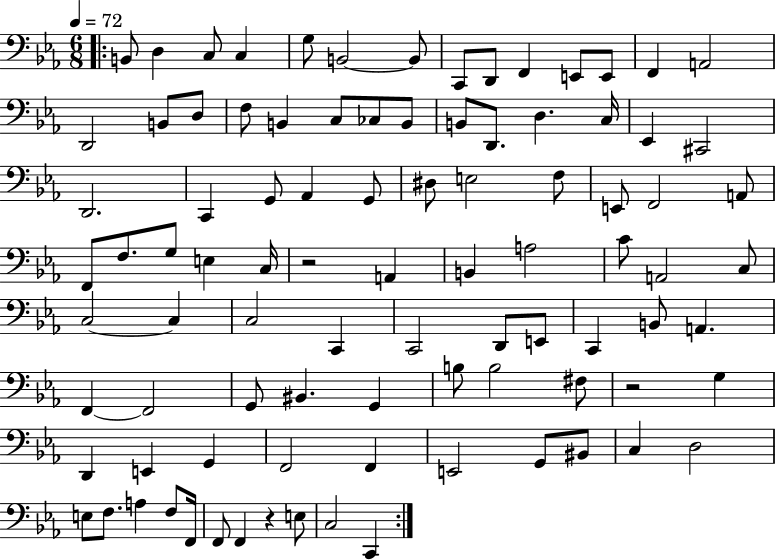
X:1
T:
M:6/8
L:1/8
Q:1/4=72
K:Eb clef=bass
|: =B,, D,2 C, C,2 | G, =B,,4- =B,, | C,, D,, F,,2 =E,, =E,, | F,,2 =A,,4 |
D,,4 =B,, D, | F, =B,,2 C, _C, =B,, | =B,, D,,3/2 D,3 C,/2 | E,,2 ^C,,4 |
D,,6 | C,,2 G,, A,,2 G,, | ^D, =E,4 F, | =E,, F,,4 =A,, |
F,, F,3/2 G, =E,2 C,/2 | z4 =A,,2 | =B,,2 =A,4 | C =A,,4 C, |
C,4- C,2 | C,4 C,,2 | C,,4 D,, =E,, | C,,2 =B,, =A,,3 |
F,,2- F,,4 | G,, ^B,,3 G,,2 | =B, =B,4 ^F, | z4 G,2 |
D,,2 =E,,2 G,,2 | F,,4 F,,2 | =E,,4 G,, ^B,, | C,2 D,4 |
=E, F,3/2 =A,2 F, F,,/2 | F,, F,,2 z2 =E, | C,4 C,,2 :|